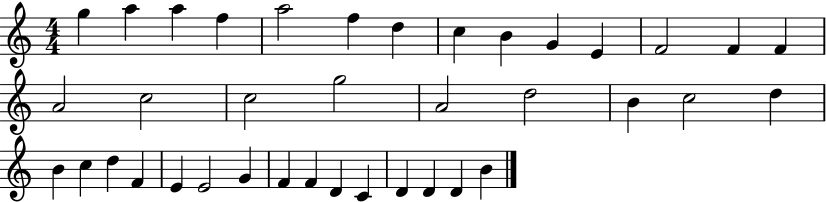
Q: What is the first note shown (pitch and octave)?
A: G5